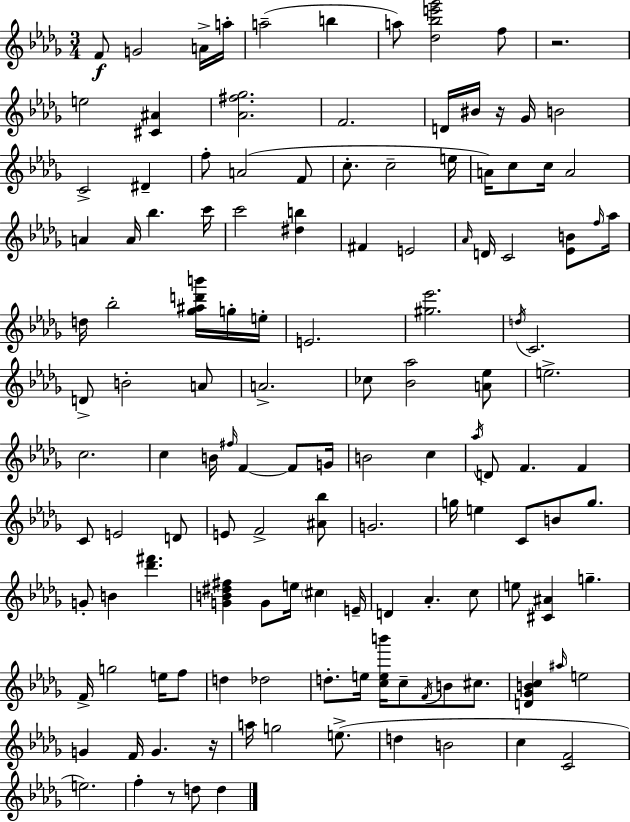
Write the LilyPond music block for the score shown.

{
  \clef treble
  \numericTimeSignature
  \time 3/4
  \key bes \minor
  f'8\f g'2 a'16-> a''16-. | a''2--( b''4 | a''8) <des'' bes'' e''' ges'''>2 f''8 | r2. | \break e''2 <cis' ais'>4 | <aes' fis'' ges''>2. | f'2. | d'16 bis'16 r16 ges'16 b'2 | \break c'2-> dis'4-- | f''8-. a'2( f'8 | c''8.-. c''2-- e''16 | a'16) c''8 c''16 a'2 | \break a'4 a'16 bes''4. c'''16 | c'''2 <dis'' b''>4 | fis'4 e'2 | \grace { aes'16 } d'16 c'2 <ees' b'>8 \grace { f''16 } aes''16 | \break d''16 bes''2-. <ges'' ais'' d''' b'''>16 g''16-. e''16-. | e'2. | <gis'' ees'''>2. | \acciaccatura { d''16 } c'2. | \break d'8-> b'2-. a'8 | a'2.-> | ces''8 <bes' aes''>2 <a' ees''>8 | e''2.-> | \break c''2. | c''4 b'16 \grace { fis''16 } f'4~ f'8 g'16 | b'2 c''4 | \acciaccatura { aes''16 } d'8 f'4. f'4 | \break c'8 e'2 d'8 | e'8 f'2-> <ais' bes''>8 | g'2. | g''16 e''4 c'8 b'8 g''8. | \break g'8-. b'4 <des''' fis'''>4. | <g' b' dis'' fis''>4 g'8 e''16 \parenthesize cis''4 e'16-- | d'4 aes'4.-. c''8 | e''8 <cis' ais'>4 g''4.-- | \break f'16-> g''2 e''16 f''8 | d''4 des''2 | d''8.-. e''16 <c'' e'' b'''>16 c''8-- \acciaccatura { f'16 } b'8 cis''8. | <d' ges' b' c''>4 \grace { ais''16 } e''2 | \break g'4 f'16 g'4. r16 | a''16 g''2 e''8.->( | d''4 b'2 | c''4 <c' f'>2 | \break e''2.) | f''4-. r8 d''8 d''4 | \bar "|."
}